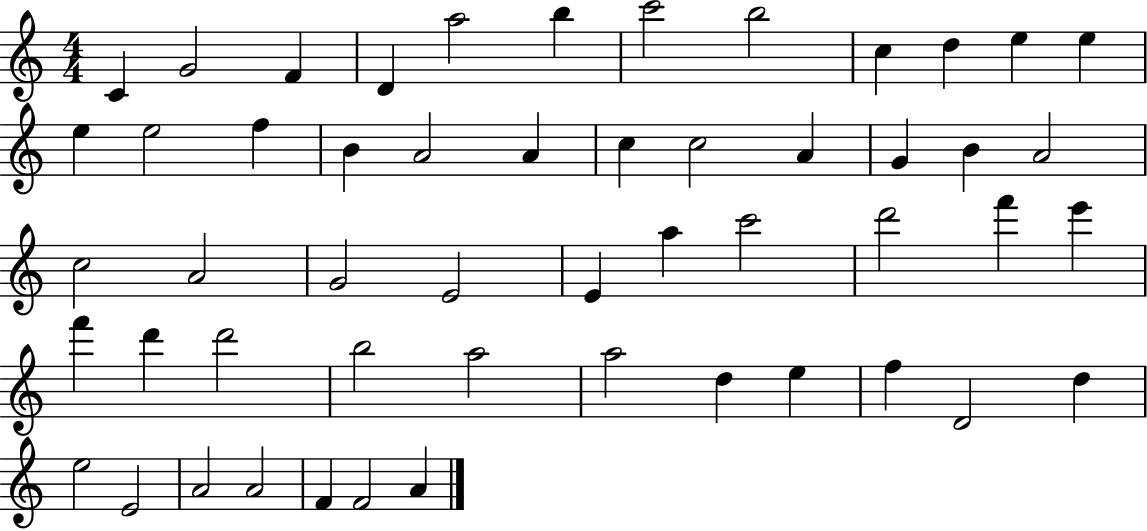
X:1
T:
M:4/4
L:1/8
K:C
C2 G4 F2 | D2 a4 b2 | c'4 b4 | c2 d2 e2 e2 |
e2 e4 f2 | B2 A4 A2 | c2 c4 A2 | G2 B2 A4 |
c4 A4 | G4 E4 | E2 a2 c'4 | d'4 f'2 e'2 |
f'2 d'2 d'4 | b4 a4 | a4 d2 e2 | f2 D4 d2 |
e4 E4 | A4 A4 | F2 F4 A2 |]